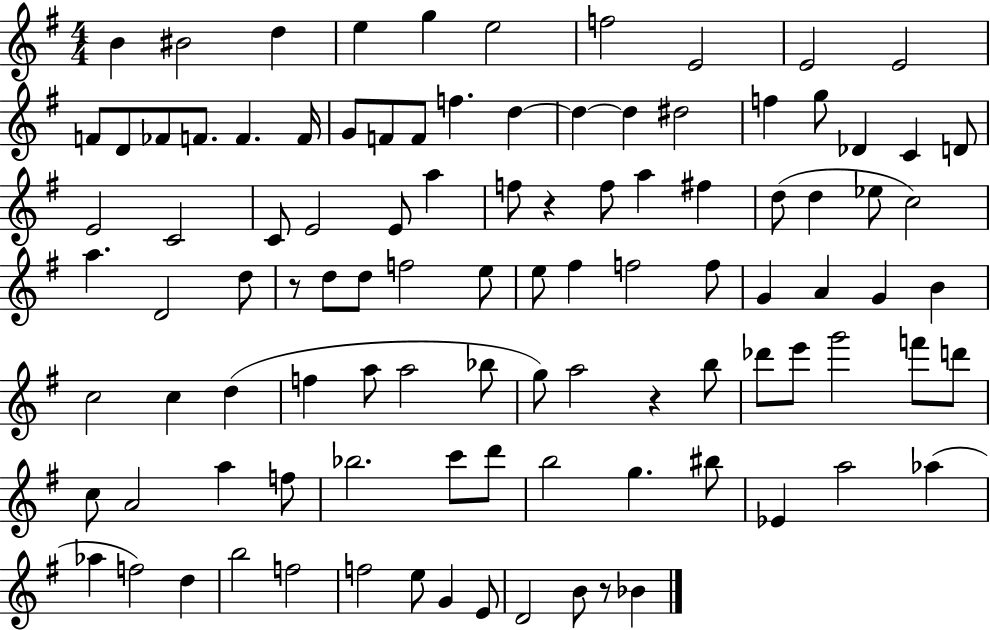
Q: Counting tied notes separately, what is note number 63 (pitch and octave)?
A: A5